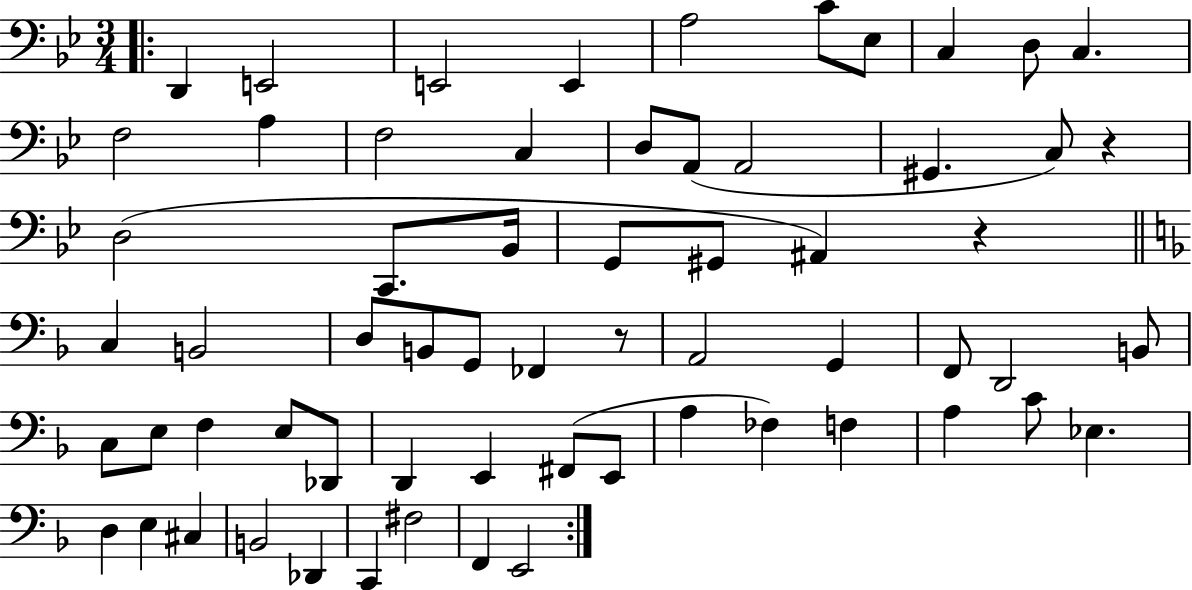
X:1
T:
M:3/4
L:1/8
K:Bb clef=bass
|: D,,2 =E,,4 | =E,,4 =E,,2 | A,4 C E, | C,2 D, C,3 |
F,4 A,2 | F,4 C,2 | D, (A,, A,,4 | ^G,,3 C,) z2 |
(D,4 C,,3/2 B,,/2 | G,, ^G,, ^A,,2) z2 ||
K:Dm clef=bass
C,2 =B,,4 | D, =B,, G,, _F,,2 z | A,,4 G,,2 | F,, D,,4 =B,, |
C, E, F,2 E, _D,, | D,,2 E,,2 (^F,, E,, | A,2 _F,2) =F,2 | A,2 C _E,3 |
D,2 E,2 ^C,2 | =B,,4 _D,,2 | C,,2 ^F,4 | F,,2 E,,4 :|